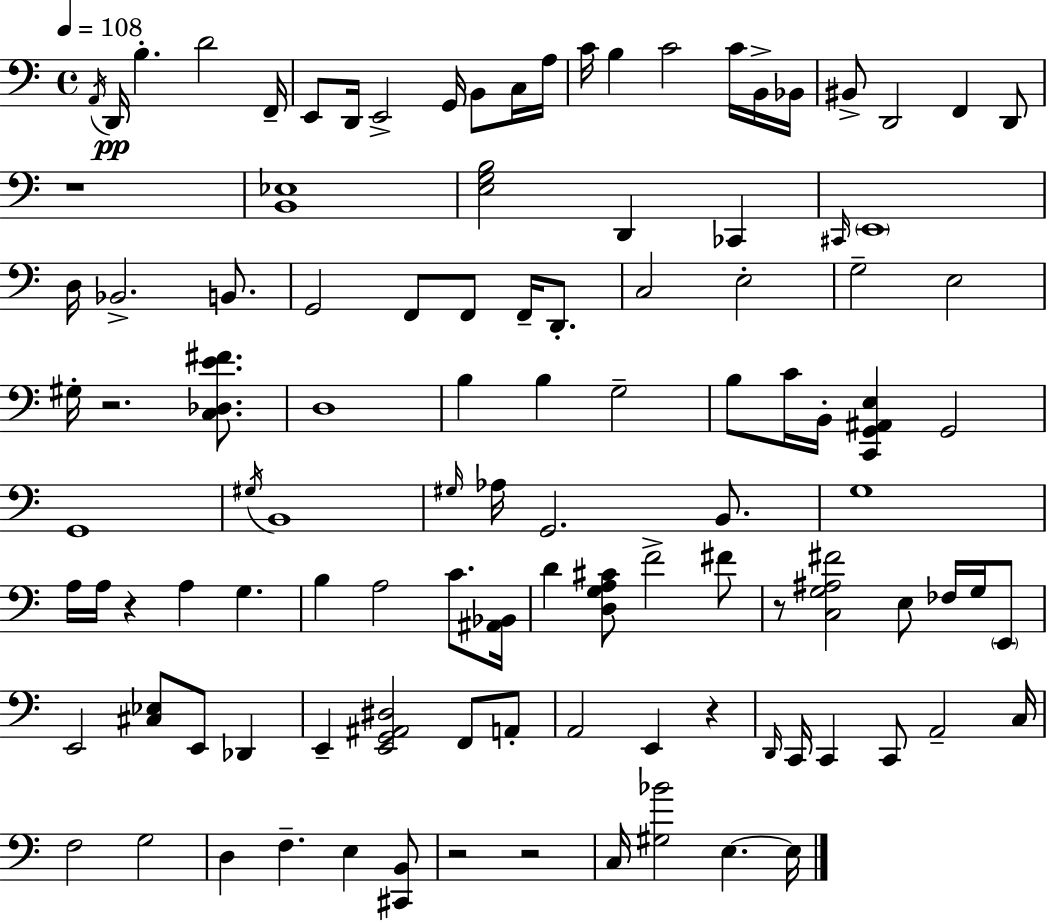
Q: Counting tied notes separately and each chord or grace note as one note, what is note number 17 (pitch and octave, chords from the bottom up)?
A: B2